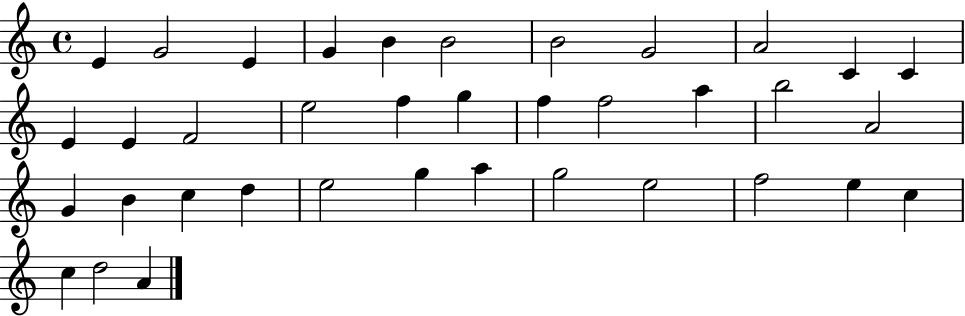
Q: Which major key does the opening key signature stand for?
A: C major